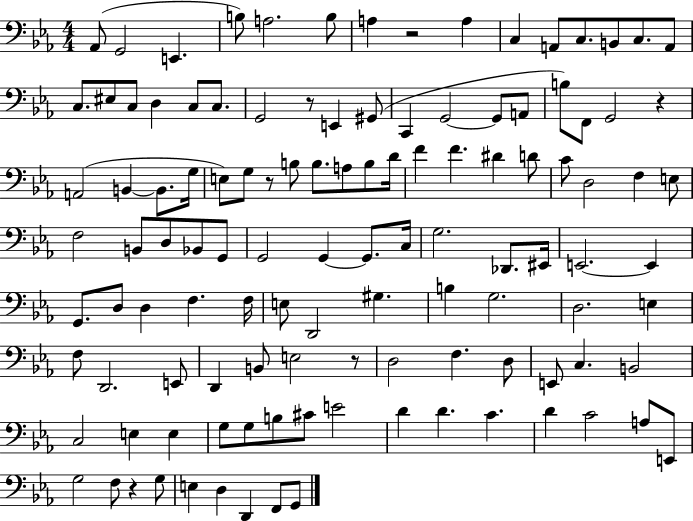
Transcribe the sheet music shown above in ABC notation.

X:1
T:
M:4/4
L:1/8
K:Eb clef=bass
(A,, G,,4 =E,,3 | =B,) =A,6 =B, | =A,2 z4 =A,2 | C,2 =A,, C,3/2 =B,, C,3/2 =A,, |
C,3/2 ^E, C, D,2 C, C,3/2 | G,,4 z =E,,2 (^G,, | C,,2 G,,4- G,, =A,, | =B,) F,, G,,4 z2 |
(=A,,4 =B,,2- =B,,3/2 G,/2 | =E,) G, z =B, =B,3/2 =A, =B, D/2 | F2 F3 ^D2 =D | C D,4 F,2 =E, |
F,4 =B,, D, _B,, G,, | G,,4 G,,2- G,,3/2 C,/2 | G,6 _D,,3/2 ^E,,/2 | =E,,6- =E,,2 |
G,,3/2 D, D,2 F,3 F,/2 | =E, D,,4 ^G,3 | =B,2 G,6 | D,6 =E,2 |
F, D,,6 =E,, | D,,2 =B,, =E,4 z | D,4 F,3 D, | =E,, C,3 =B,,4 |
C,4 =E,2 =E,2 | G, G, =B, ^C =E4 | D2 D3 C3 | D2 C4 =A, =E,, |
G,4 F, z2 G, | =E,2 D,2 D,,2 F,, G,, |]